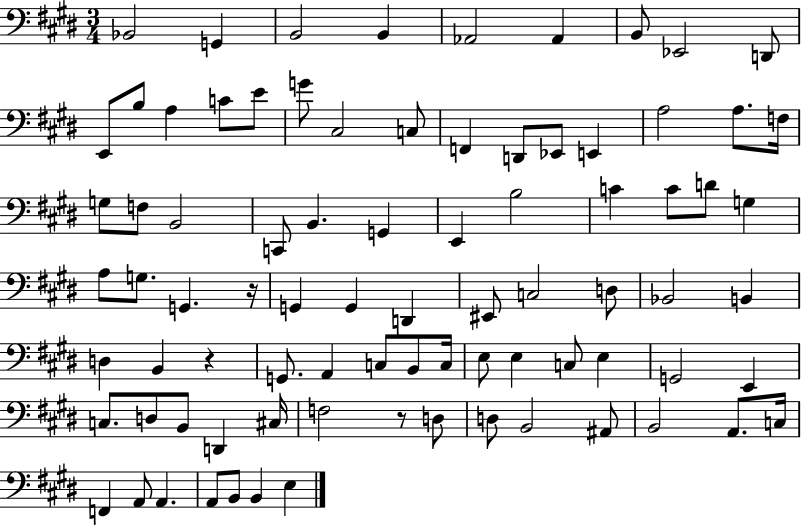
Bb2/h G2/q B2/h B2/q Ab2/h Ab2/q B2/e Eb2/h D2/e E2/e B3/e A3/q C4/e E4/e G4/e C#3/h C3/e F2/q D2/e Eb2/e E2/q A3/h A3/e. F3/s G3/e F3/e B2/h C2/e B2/q. G2/q E2/q B3/h C4/q C4/e D4/e G3/q A3/e G3/e. G2/q. R/s G2/q G2/q D2/q E#2/e C3/h D3/e Bb2/h B2/q D3/q B2/q R/q G2/e. A2/q C3/e B2/e C3/s E3/e E3/q C3/e E3/q G2/h E2/q C3/e. D3/e B2/e D2/q C#3/s F3/h R/e D3/e D3/e B2/h A#2/e B2/h A2/e. C3/s F2/q A2/e A2/q. A2/e B2/e B2/q E3/q